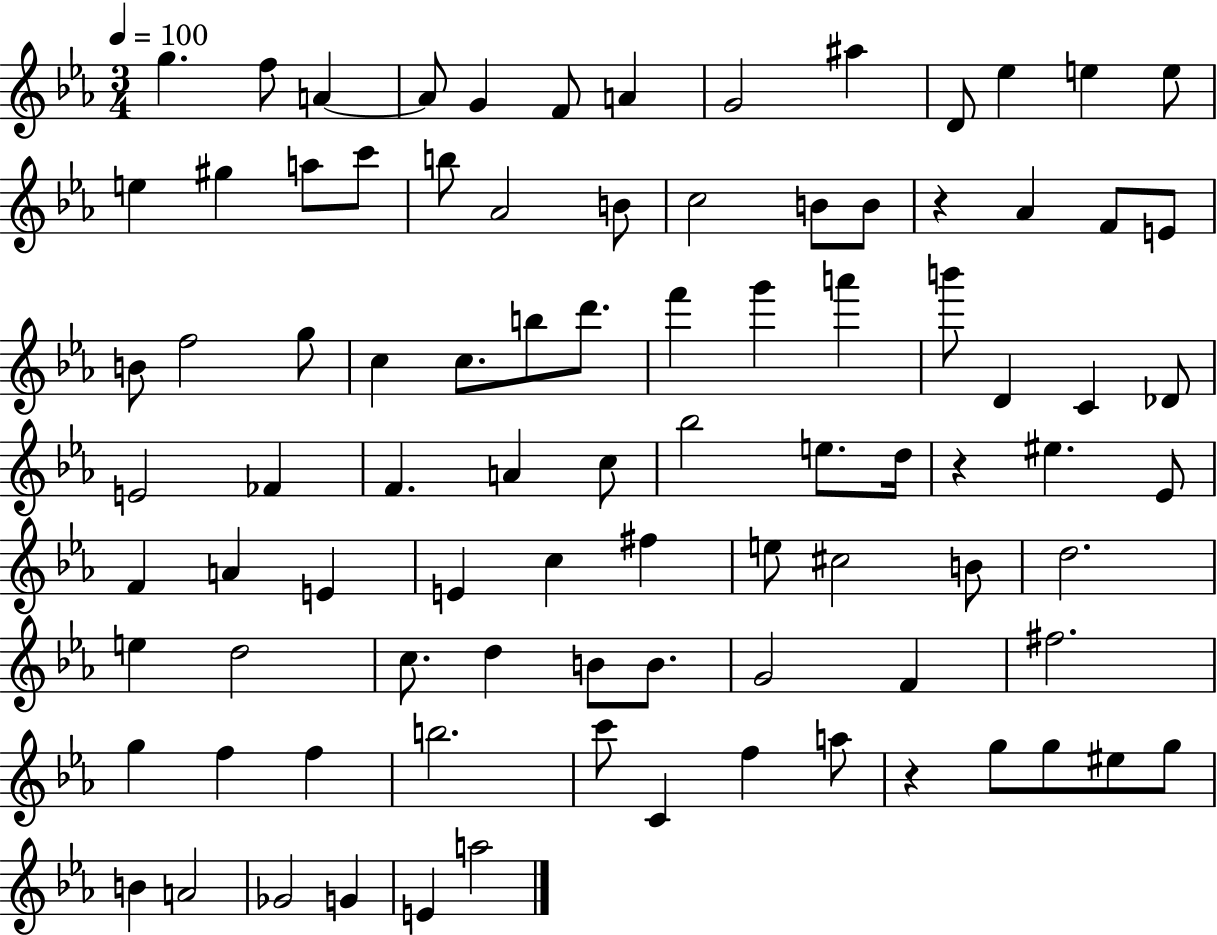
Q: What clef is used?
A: treble